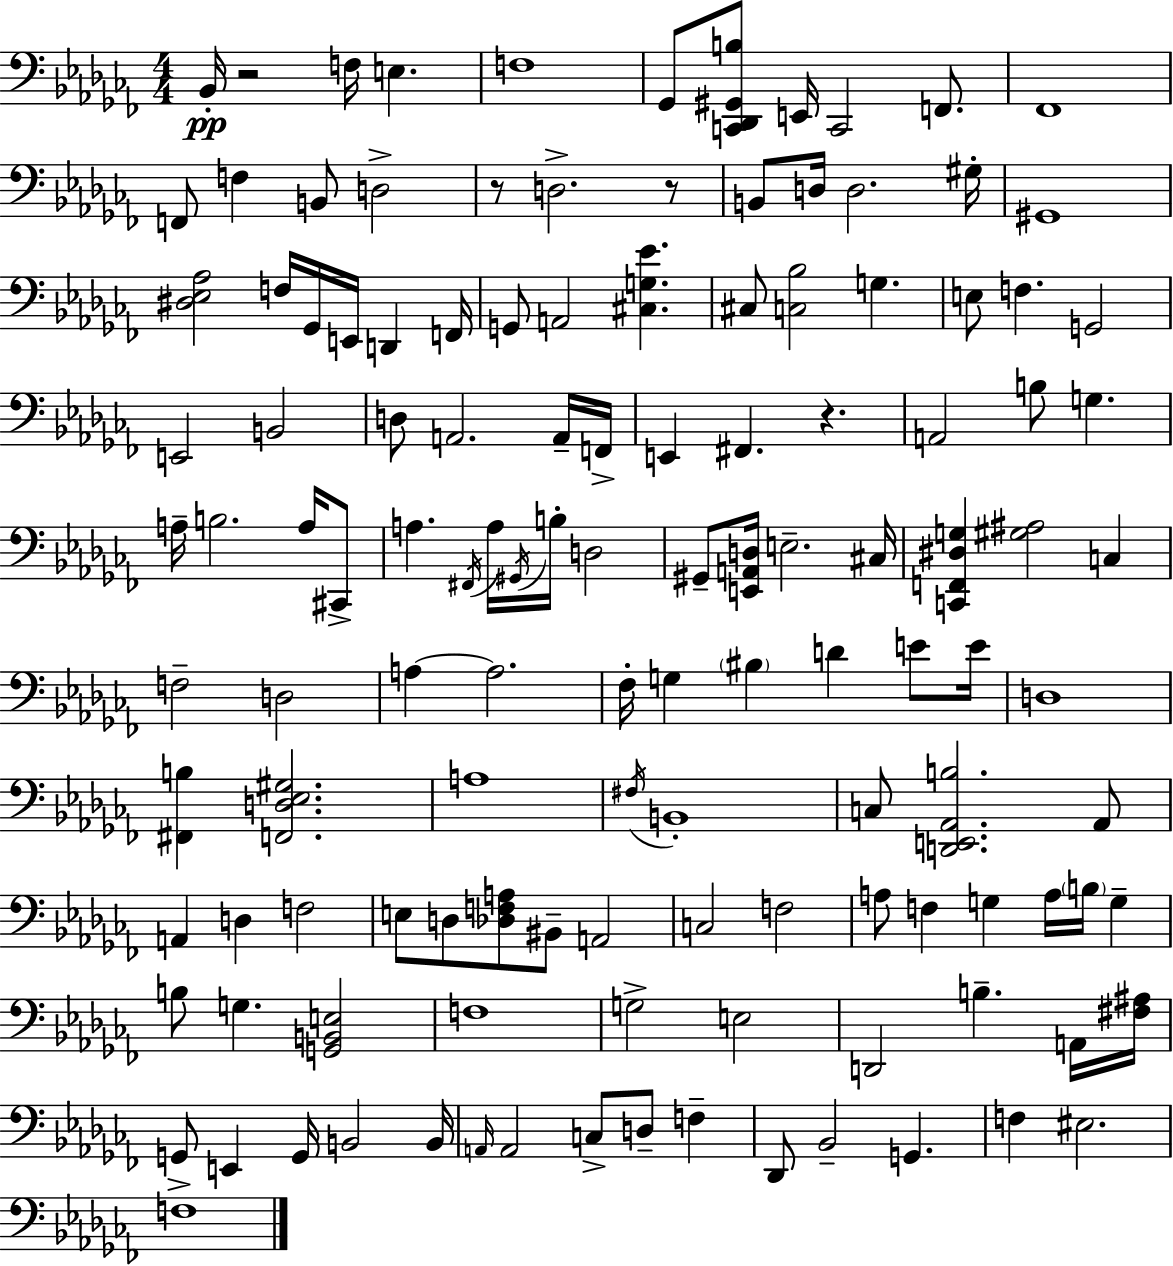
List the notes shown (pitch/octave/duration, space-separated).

Bb2/s R/h F3/s E3/q. F3/w Gb2/e [C2,Db2,G#2,B3]/e E2/s C2/h F2/e. Fb2/w F2/e F3/q B2/e D3/h R/e D3/h. R/e B2/e D3/s D3/h. G#3/s G#2/w [D#3,Eb3,Ab3]/h F3/s Gb2/s E2/s D2/q F2/s G2/e A2/h [C#3,G3,Eb4]/q. C#3/e [C3,Bb3]/h G3/q. E3/e F3/q. G2/h E2/h B2/h D3/e A2/h. A2/s F2/s E2/q F#2/q. R/q. A2/h B3/e G3/q. A3/s B3/h. A3/s C#2/e A3/q. {F#2/s} A3/s {G#2/s} B3/s D3/h G#2/e [E2,A2,D3]/s E3/h. C#3/s [C2,F2,D#3,G3]/q [G#3,A#3]/h C3/q F3/h D3/h A3/q A3/h. Fb3/s G3/q B#3/q D4/q E4/e E4/s D3/w [F#2,B3]/q [F2,D3,Eb3,G#3]/h. A3/w {F#3/s} B2/w C3/e [D2,E2,Ab2,B3]/h. Ab2/e A2/q D3/q F3/h E3/e D3/e [Db3,F3,A3]/e B#2/e A2/h C3/h F3/h A3/e F3/q G3/q A3/s B3/s G3/q B3/e G3/q. [G2,B2,E3]/h F3/w G3/h E3/h D2/h B3/q. A2/s [F#3,A#3]/s G2/e E2/q G2/s B2/h B2/s {A2/s} A2/h C3/e D3/e F3/q Db2/e Bb2/h G2/q. F3/q E#3/h. F3/w